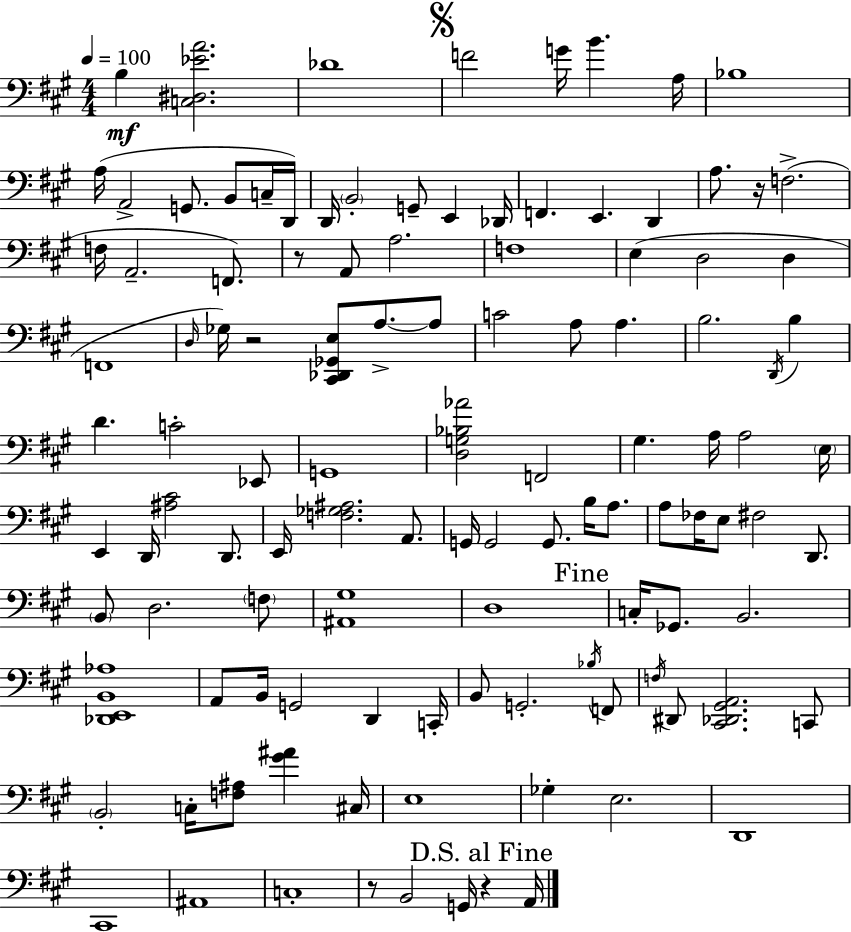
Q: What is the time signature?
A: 4/4